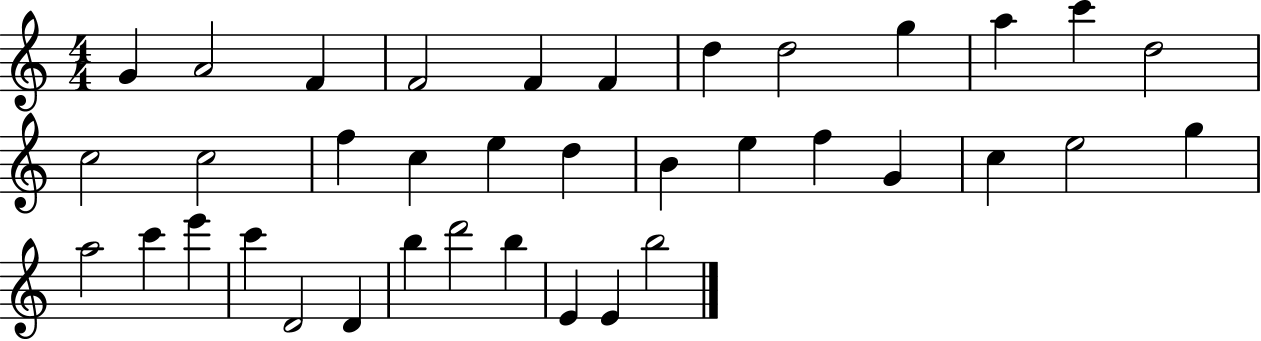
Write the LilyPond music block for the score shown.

{
  \clef treble
  \numericTimeSignature
  \time 4/4
  \key c \major
  g'4 a'2 f'4 | f'2 f'4 f'4 | d''4 d''2 g''4 | a''4 c'''4 d''2 | \break c''2 c''2 | f''4 c''4 e''4 d''4 | b'4 e''4 f''4 g'4 | c''4 e''2 g''4 | \break a''2 c'''4 e'''4 | c'''4 d'2 d'4 | b''4 d'''2 b''4 | e'4 e'4 b''2 | \break \bar "|."
}